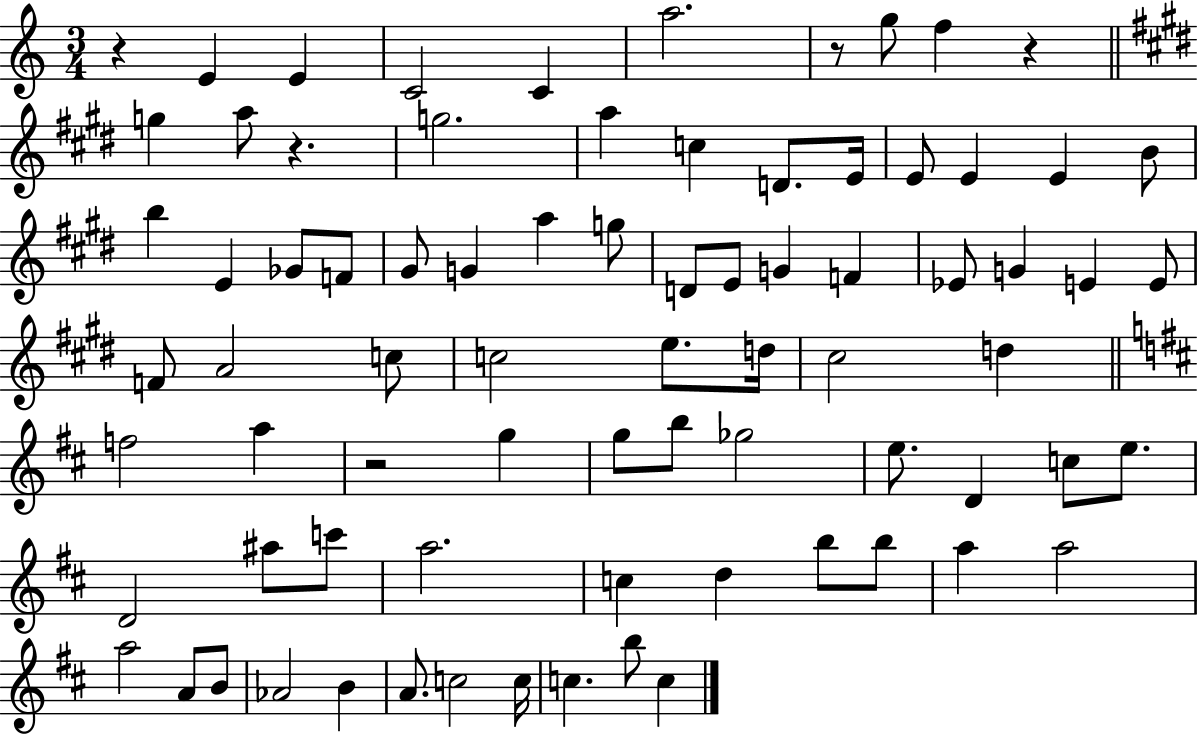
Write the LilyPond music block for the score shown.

{
  \clef treble
  \numericTimeSignature
  \time 3/4
  \key c \major
  r4 e'4 e'4 | c'2 c'4 | a''2. | r8 g''8 f''4 r4 | \break \bar "||" \break \key e \major g''4 a''8 r4. | g''2. | a''4 c''4 d'8. e'16 | e'8 e'4 e'4 b'8 | \break b''4 e'4 ges'8 f'8 | gis'8 g'4 a''4 g''8 | d'8 e'8 g'4 f'4 | ees'8 g'4 e'4 e'8 | \break f'8 a'2 c''8 | c''2 e''8. d''16 | cis''2 d''4 | \bar "||" \break \key d \major f''2 a''4 | r2 g''4 | g''8 b''8 ges''2 | e''8. d'4 c''8 e''8. | \break d'2 ais''8 c'''8 | a''2. | c''4 d''4 b''8 b''8 | a''4 a''2 | \break a''2 a'8 b'8 | aes'2 b'4 | a'8. c''2 c''16 | c''4. b''8 c''4 | \break \bar "|."
}